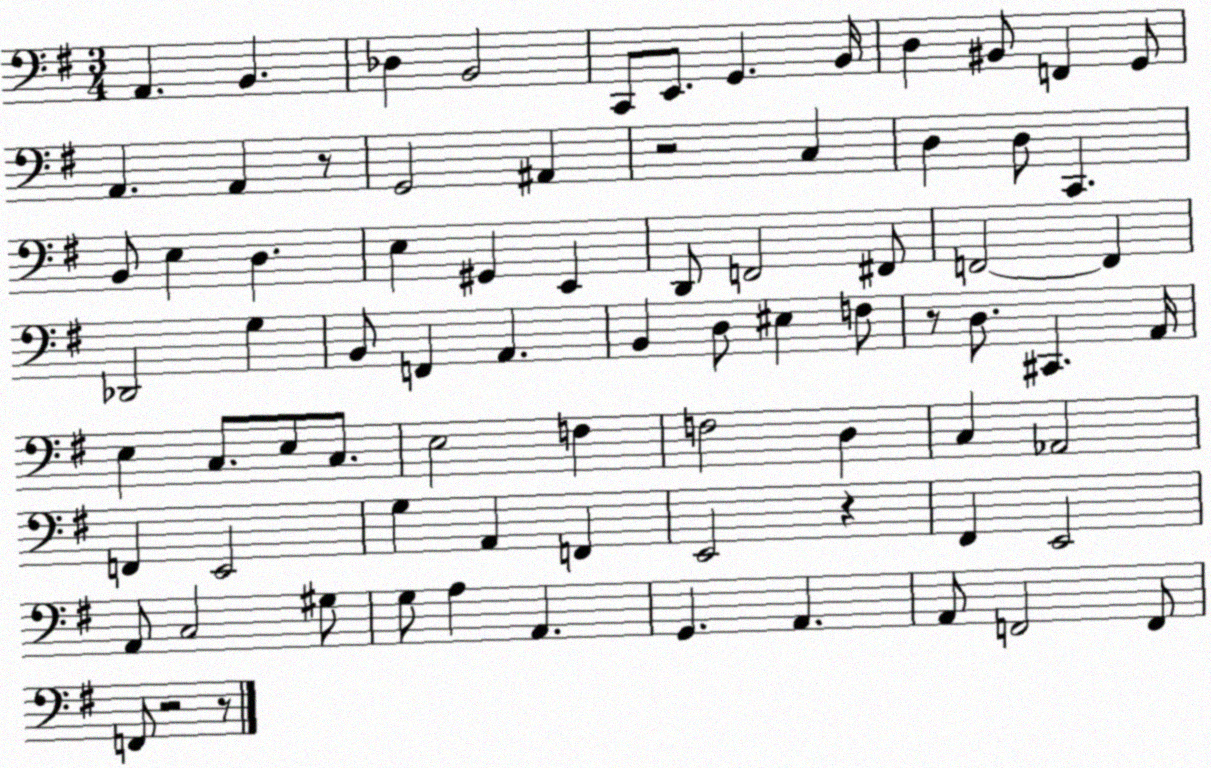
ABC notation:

X:1
T:
M:3/4
L:1/8
K:G clef=bass
A,,3 B,,3 | _D,2 B,,4 | C,, E,,3/2 G,,3 B,,/2 | D,2 ^B,, =F,,2 G,, |
A,,3 A,,2 z | G,,4 ^A,,2 | z4 C,2 | D,2 D, C,,3 |
B,, E,2 D,3 | E,2 ^G,,2 E,,2 | D,, =F,,4 ^F,, | =F,,4- =F,,2 |
_D,,4 G,2 | B,, =F,,2 A,,3 | B,,2 D, ^E,2 =F, | z D,3/2 ^C,,3 A,,/2 |
E,2 C,3/2 E, C,3/2 | E,4 =F,2 | =F,4 D,2 | C,2 _A,,4 |
=F,,2 E,,4 | G,2 A,,2 =F,,2 | E,,4 z2 | F,,2 E,,4 |
A,, C,4 ^G, | G, A,2 A,,3 | G,,3 A,,3 | A,, =F,,4 =F,, |
=F,, z4 z |]